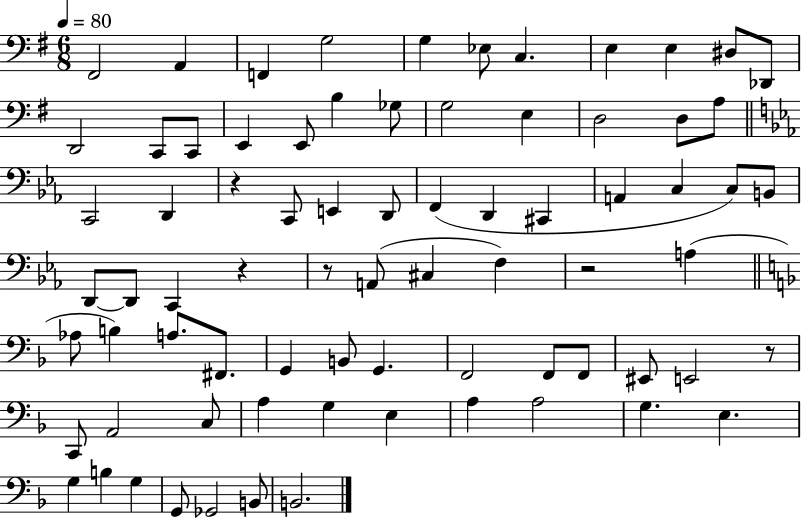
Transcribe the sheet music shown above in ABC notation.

X:1
T:
M:6/8
L:1/8
Q:1/4=80
K:G clef=bass
F,,4 A,,2 | =F,,2 G,4 | G,2 _E, C,3 | E,2 E,2 ^D, _D,, |
D,,4 C,, C,, | E,,2 E,, B,2 _G, | G,4 E,2 | D,4 D, A, ||
K:Eb clef=bass
C,,4 D,,2 | z2 C,, =E,,2 D,, | (F,,2 D,,2 ^C,,2 | =A,,2 C,2 C,) =B,, |
D,,- D,, C,,2 z2 | z (=A,, ^C,2 F,2) | z4 (=A,2 ||
K:F clef=bass
_A, =B,2) =A,3/2 ^F,,3/2 | G,,2 =B,, G,,3 | F,,4 F,, F,, | ^E,, =E,,4 z |
C,, A,,4 C, | A,2 G,2 E,2 | A,2 A,4 | G,3 E,3 |
G,2 =B,2 G,2 | G,, _G,,4 =B,, | =B,,6 |]